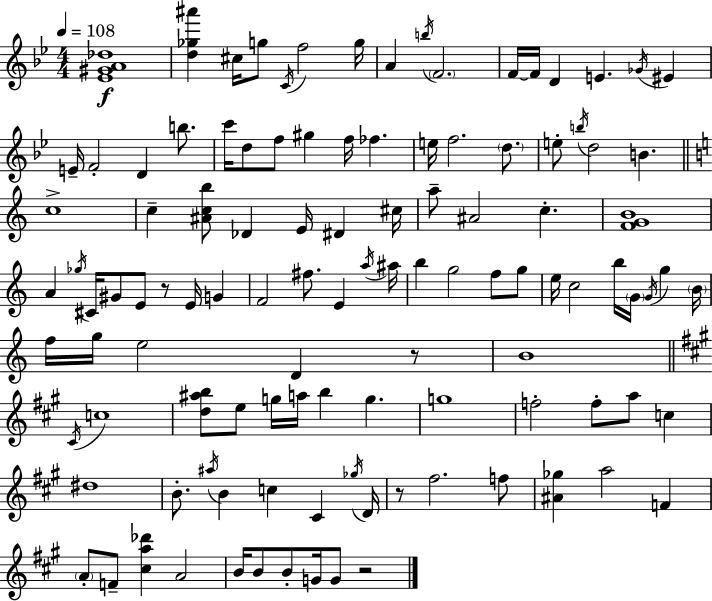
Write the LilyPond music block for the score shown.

{
  \clef treble
  \numericTimeSignature
  \time 4/4
  \key g \minor
  \tempo 4 = 108
  <ees' gis' a' des''>1\f | <d'' ges'' ais'''>4 cis''16 g''8 \acciaccatura { c'16 } f''2 g''16 | a'4 \acciaccatura { b''16 } \parenthesize f'2. | f'16~ f'16 d'4 e'4. \acciaccatura { ges'16 } eis'4 | \break e'16-- f'2-. d'4 b''8. | c'''16 d''8 f''8 gis''4 f''16 fes''4. | e''16 f''2. \parenthesize d''8. | e''8-. \acciaccatura { b''16 } d''2 b'4. | \break \bar "||" \break \key a \minor c''1-> | c''4-- <ais' c'' b''>8 des'4 e'16 dis'4 cis''16 | a''8-- ais'2 c''4.-. | <f' g' b'>1 | \break a'4 \acciaccatura { ges''16 } cis'16 gis'8 e'8 r8 e'16 g'4 | f'2 fis''8. e'4 \acciaccatura { a''16 } ais''16 | b''4 g''2 f''8 g''8 | e''16 c''2 b''16 \parenthesize g'16 \acciaccatura { g'16 } g''4 \parenthesize b'16 | \break f''16 g''16 e''2 d'4 r8 | b'1 | \bar "||" \break \key a \major \acciaccatura { cis'16 } c''1 | <d'' ais'' b''>8 e''8 g''16 a''16 b''4 g''4. | g''1 | f''2-. f''8-. a''8 c''4 | \break dis''1 | b'8.-. \acciaccatura { ais''16 } b'4 c''4 cis'4 \acciaccatura { ges''16 } d'16 | r8 fis''2. f''8 | <ais' ges''>4 a''2 f'4 | \break \parenthesize a'8-. f'8-- <cis'' a'' des'''>4 a'2 | b'16 b'8 b'8-. g'16 g'8 r2 | \bar "|."
}